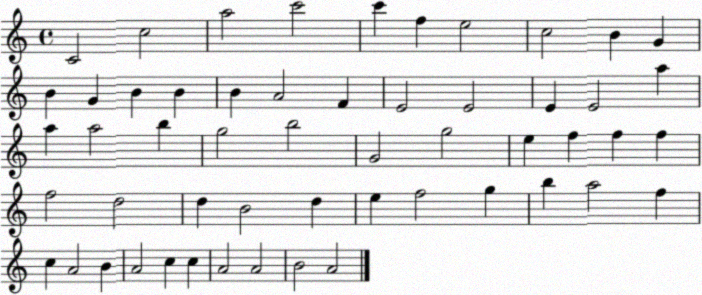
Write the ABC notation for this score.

X:1
T:
M:C
L:1/8
K:C
C4 c4 | a4 c'4 | c'2 f2 e4 | c4 B2 G2 |
B2 G2 B2 B2 | B2 A4 F2 | E4 E4 | E2 E4 a2 |
a2 a4 b2 | g4 b4 | G4 g4 | e2 f2 f2 f2 |
f4 d4 | d2 B4 d2 | e2 f4 g2 | b2 a4 f2 |
c2 A4 B2 | A4 c2 c2 | A4 A4 | B4 A4 |]